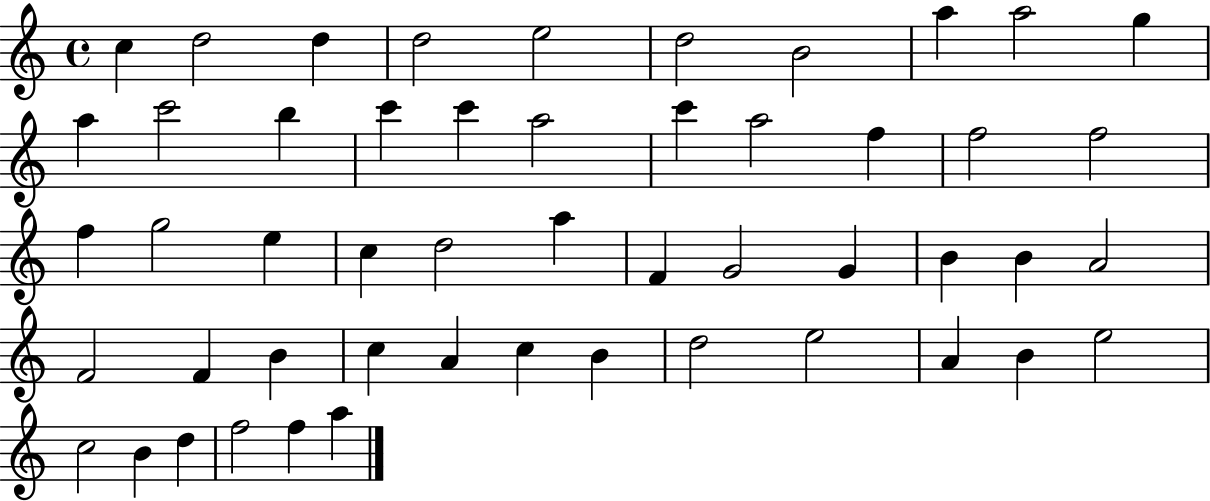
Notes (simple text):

C5/q D5/h D5/q D5/h E5/h D5/h B4/h A5/q A5/h G5/q A5/q C6/h B5/q C6/q C6/q A5/h C6/q A5/h F5/q F5/h F5/h F5/q G5/h E5/q C5/q D5/h A5/q F4/q G4/h G4/q B4/q B4/q A4/h F4/h F4/q B4/q C5/q A4/q C5/q B4/q D5/h E5/h A4/q B4/q E5/h C5/h B4/q D5/q F5/h F5/q A5/q